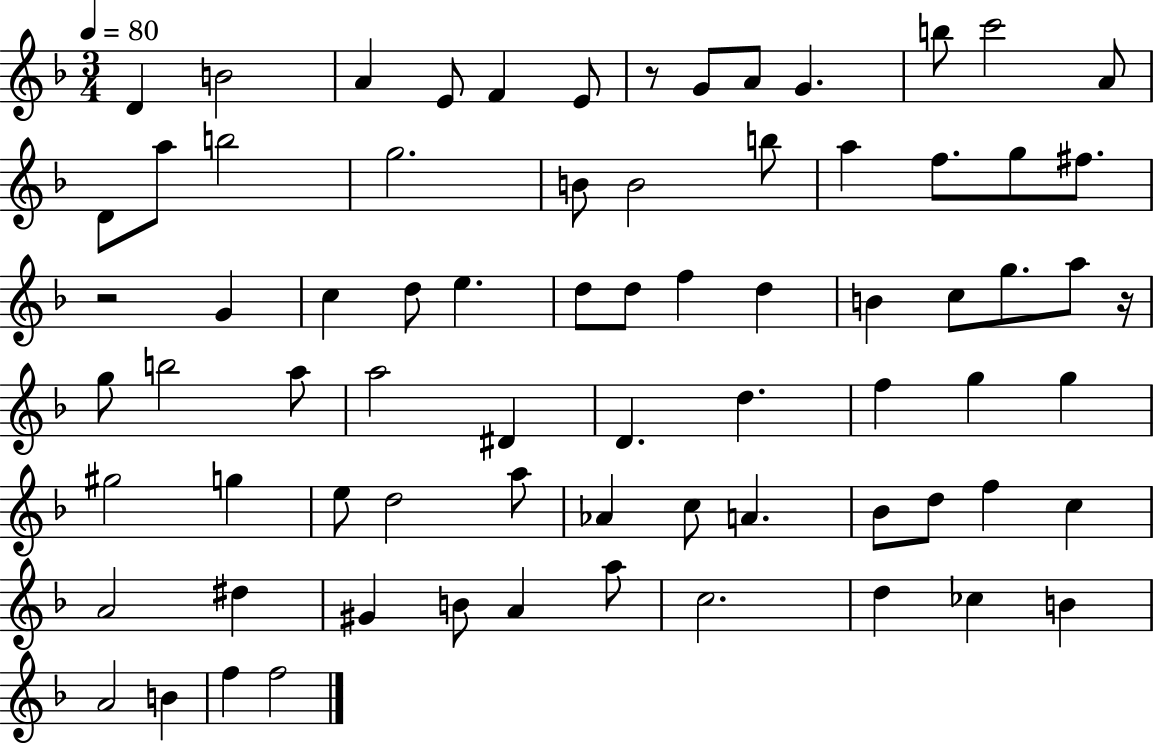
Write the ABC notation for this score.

X:1
T:
M:3/4
L:1/8
Q:1/4=80
K:F
D2 =B4 | A2 E F2 E | z G A G3 | =b c'4 A |
D a =b4 | g6 | =B =B4 =b | a2 f3/2 g ^f3/2 |
z4 G2 | c2 d e3 | d d f2 d2 | =B2 c g3/2 a z/2 |
g =b4 a | a4 ^D2 | D3 d3 | f2 g2 g2 |
^g4 =g2 | e d4 a | _A2 c =A3 | B d f2 c2 |
A4 ^d2 | ^G2 =B A2 a | c6 | d2 _c2 =B2 |
A4 =B2 | f2 f4 |]